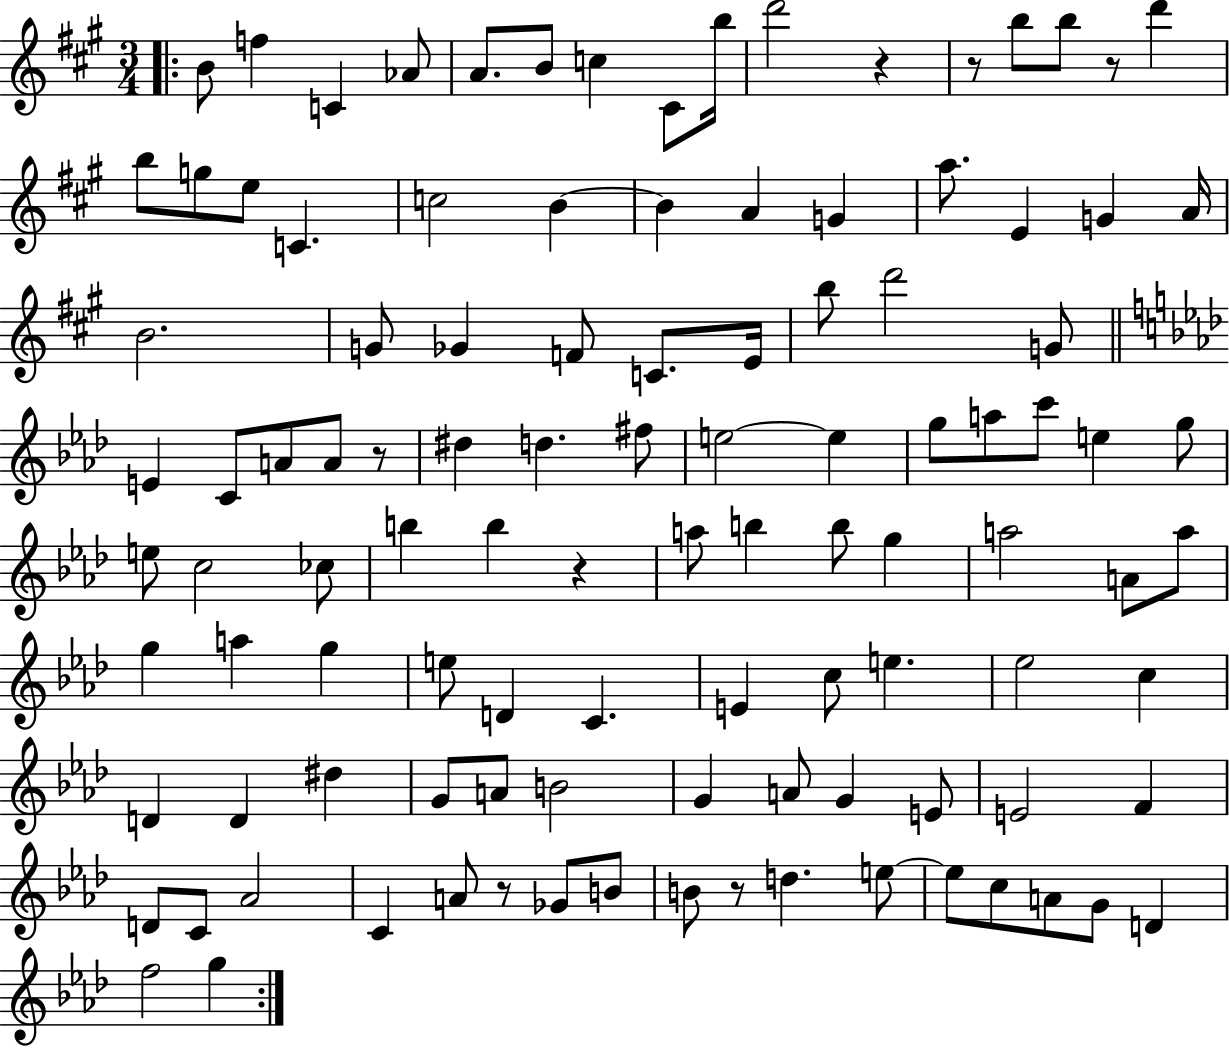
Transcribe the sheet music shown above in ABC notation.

X:1
T:
M:3/4
L:1/8
K:A
|: B =f2 =C2 _A | A3/2 B =c2 ^C b/2 | d'4 z2 | z b b z d'2 |
b =g e =C3 | =c4 B2- | B2 A2 =G2 | a3/2 E2 =G2 A/2 |
B6 | =G _G2 =F =C3/2 E/2 | b d'4 =G ||
K:Ab
=E2 C =A =A z | ^d2 =d3 ^f | =e4- =e2 | g =a c' =e2 g |
=e c4 _c | =b2 =b2 z2 | =a =b2 =b g2 | =a4 =A =a |
g2 =a2 g2 | =e =D2 C3 | =E2 c =e3 | e4 c2 |
=D2 =D2 ^d2 | G =A =B4 | G2 =A G2 =E | =E4 F2 |
=D C A4 | C2 =A z _G =B | =B z =d3 =e- | =e c =A G =D2 |
f4 g2 :|